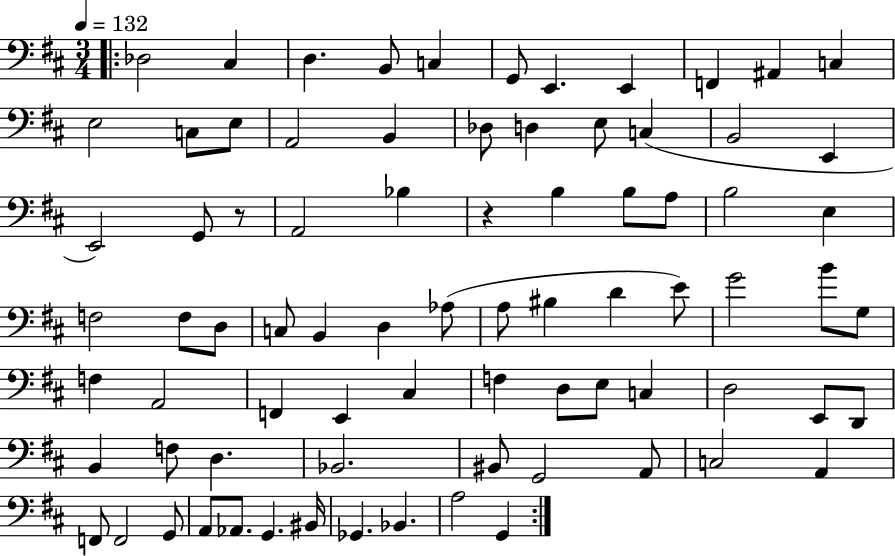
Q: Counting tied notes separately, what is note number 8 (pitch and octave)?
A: E2